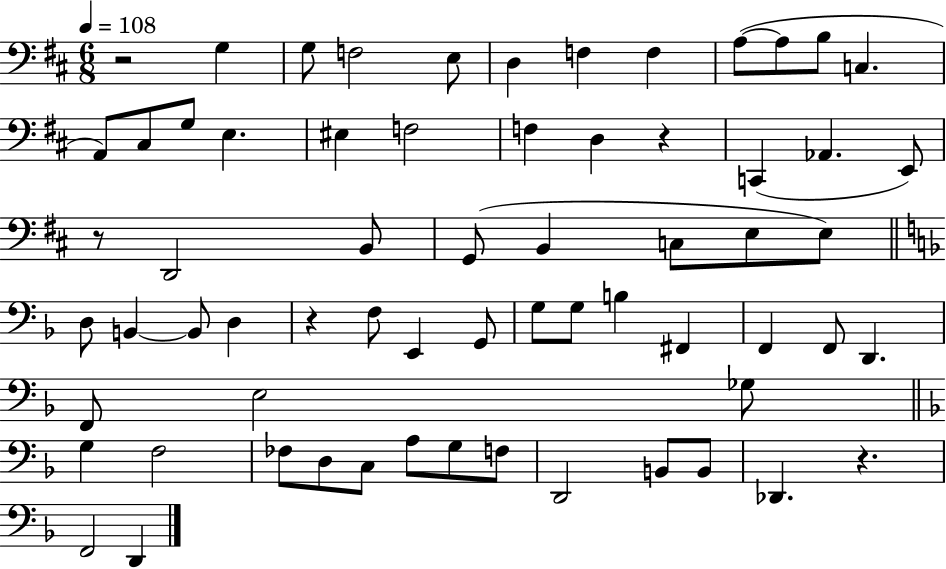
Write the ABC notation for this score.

X:1
T:
M:6/8
L:1/8
Q:1/4=108
K:D clef=bass
z4 G,2 | G, =F,4 E, | D,2 =F,2 =F,2 | (A,- A, B, =C,3 |
A,,) C, G, E,3 | ^E,2 =F,4 | =F,2 D,2 z2 | (=C,,2 _A,,3 E,,) |
z D,,4 B,, | (G,, B,,2 =C, E, E,) ||
K:F clef=bass
D, =B,,2- =B,, D,2 | z2 F, E,,2 G,, | G, G, =B,2 ^F,,2 | F,,2 F,, D,,3 |
F,, E,4 _G, ||
K:F clef=bass
G,2 F,4 | _F, D, C, A, G, =F, | D,,4 =B,, =B,, | _D,,3 z3 |
F,,4 D,,2 |]